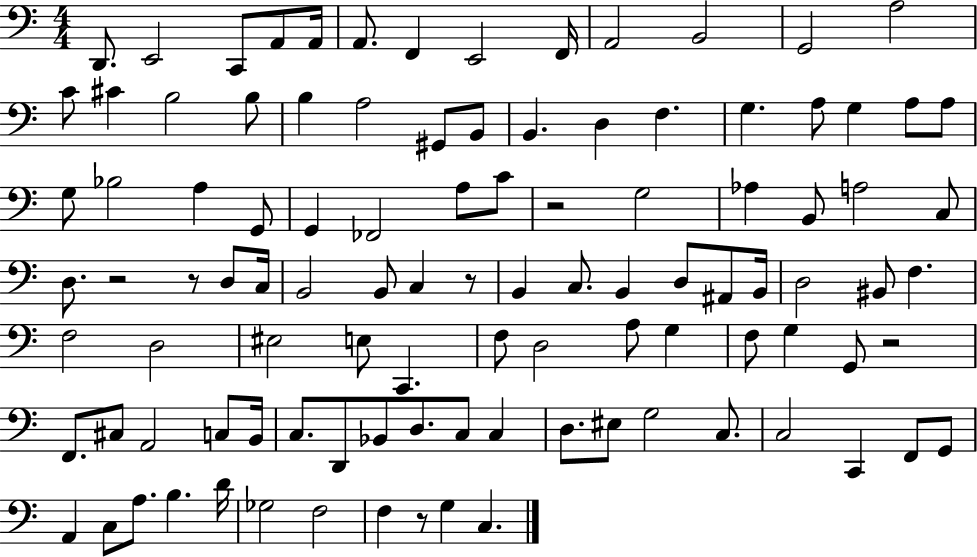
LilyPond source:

{
  \clef bass
  \numericTimeSignature
  \time 4/4
  \key c \major
  d,8. e,2 c,8 a,8 a,16 | a,8. f,4 e,2 f,16 | a,2 b,2 | g,2 a2 | \break c'8 cis'4 b2 b8 | b4 a2 gis,8 b,8 | b,4. d4 f4. | g4. a8 g4 a8 a8 | \break g8 bes2 a4 g,8 | g,4 fes,2 a8 c'8 | r2 g2 | aes4 b,8 a2 c8 | \break d8. r2 r8 d8 c16 | b,2 b,8 c4 r8 | b,4 c8. b,4 d8 ais,8 b,16 | d2 bis,8 f4. | \break f2 d2 | eis2 e8 c,4. | f8 d2 a8 g4 | f8 g4 g,8 r2 | \break f,8. cis8 a,2 c8 b,16 | c8. d,8 bes,8 d8. c8 c4 | d8. eis8 g2 c8. | c2 c,4 f,8 g,8 | \break a,4 c8 a8. b4. d'16 | ges2 f2 | f4 r8 g4 c4. | \bar "|."
}